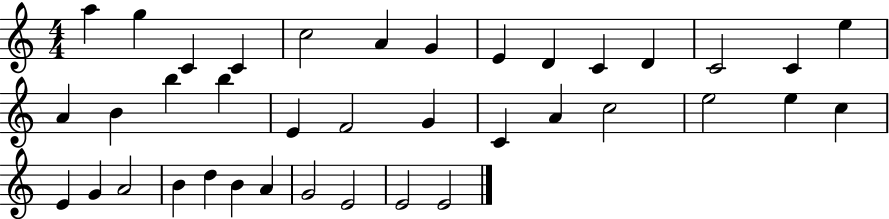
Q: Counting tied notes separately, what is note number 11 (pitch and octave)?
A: D4